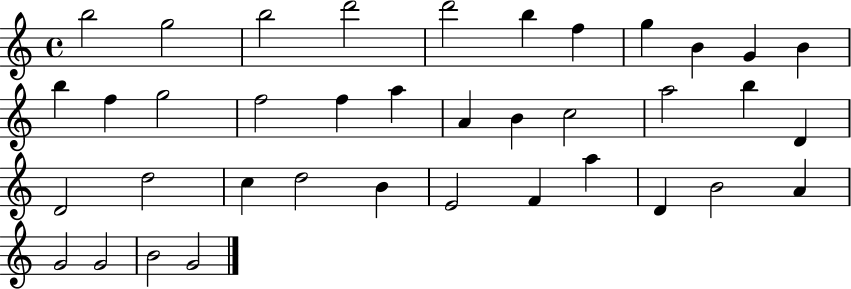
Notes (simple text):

B5/h G5/h B5/h D6/h D6/h B5/q F5/q G5/q B4/q G4/q B4/q B5/q F5/q G5/h F5/h F5/q A5/q A4/q B4/q C5/h A5/h B5/q D4/q D4/h D5/h C5/q D5/h B4/q E4/h F4/q A5/q D4/q B4/h A4/q G4/h G4/h B4/h G4/h